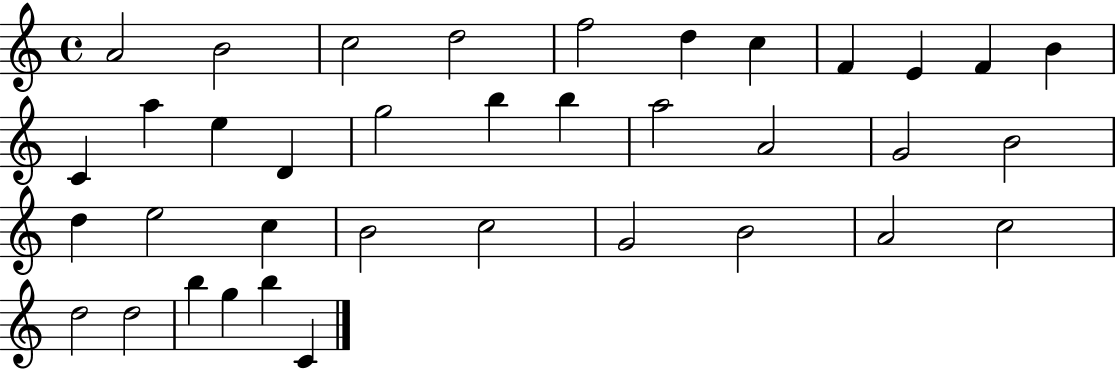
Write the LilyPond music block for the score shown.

{
  \clef treble
  \time 4/4
  \defaultTimeSignature
  \key c \major
  a'2 b'2 | c''2 d''2 | f''2 d''4 c''4 | f'4 e'4 f'4 b'4 | \break c'4 a''4 e''4 d'4 | g''2 b''4 b''4 | a''2 a'2 | g'2 b'2 | \break d''4 e''2 c''4 | b'2 c''2 | g'2 b'2 | a'2 c''2 | \break d''2 d''2 | b''4 g''4 b''4 c'4 | \bar "|."
}